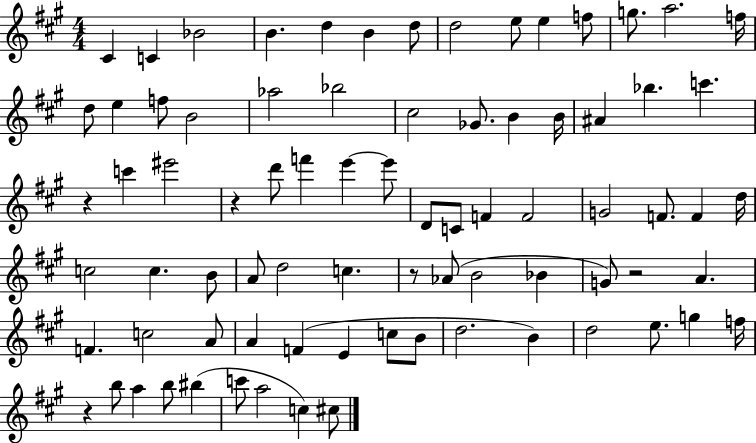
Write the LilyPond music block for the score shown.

{
  \clef treble
  \numericTimeSignature
  \time 4/4
  \key a \major
  cis'4 c'4 bes'2 | b'4. d''4 b'4 d''8 | d''2 e''8 e''4 f''8 | g''8. a''2. f''16 | \break d''8 e''4 f''8 b'2 | aes''2 bes''2 | cis''2 ges'8. b'4 b'16 | ais'4 bes''4. c'''4. | \break r4 c'''4 eis'''2 | r4 d'''8 f'''4 e'''4~ e'''8 | d'8 c'8 f'4 f'2 | g'2 f'8. f'4 d''16 | \break c''2 c''4. b'8 | a'8 d''2 c''4. | r8 aes'8( b'2 bes'4 | g'8) r2 a'4. | \break f'4. c''2 a'8 | a'4 f'4( e'4 c''8 b'8 | d''2. b'4) | d''2 e''8. g''4 f''16 | \break r4 b''8 a''4 b''8 bis''4( | c'''8 a''2 c''4) cis''8 | \bar "|."
}